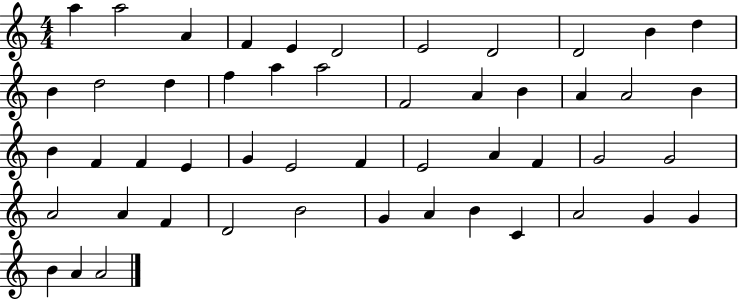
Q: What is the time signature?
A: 4/4